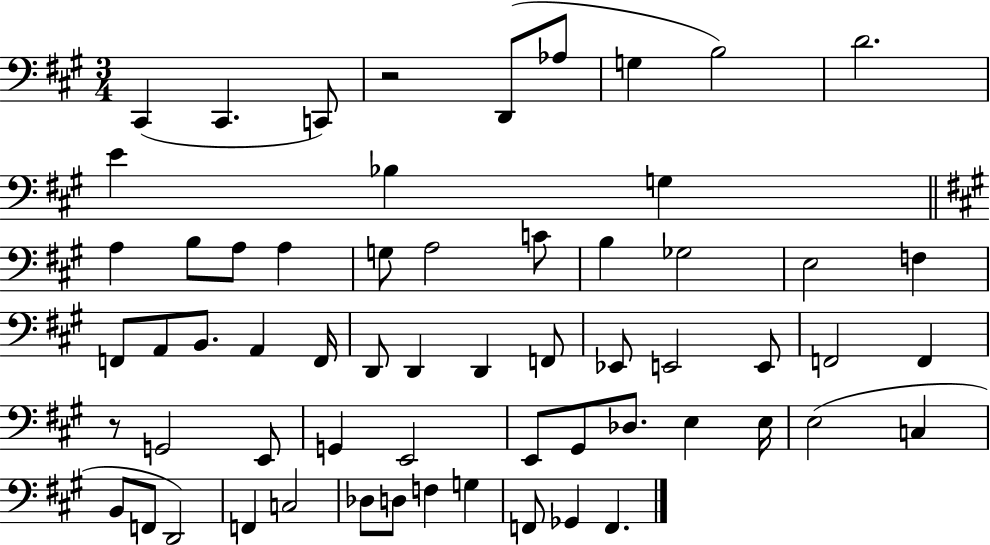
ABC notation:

X:1
T:
M:3/4
L:1/8
K:A clef=bass
(C,,2 C,,3 =C,,) | z4 (D,, _A, | =G,2 B,4) | D6 |
E2 _B,2 =G,2 ||
K:A clef=bass
A,2 B, A, A,2 | =G, A,4 =C | B,2 _G,4 | E,4 =F,2 |
=F,, A,, B,,3/2 A,,2 =F,,/2 | D,, D,,2 D,,2 =F,, | _E,, =E,,4 =E,, | =F,,4 =F,,2 |
z =G,,4 E,, | =G,,2 E,,4 | E,, G,, _D,3/2 E,2 E,/2 | (E,4 =C,2 |
B,, =F,, D,,4) | =F,,2 =C,4 | _D, =D, =F,2 =G,2 | =F,, _G,,2 =F,,3 |]